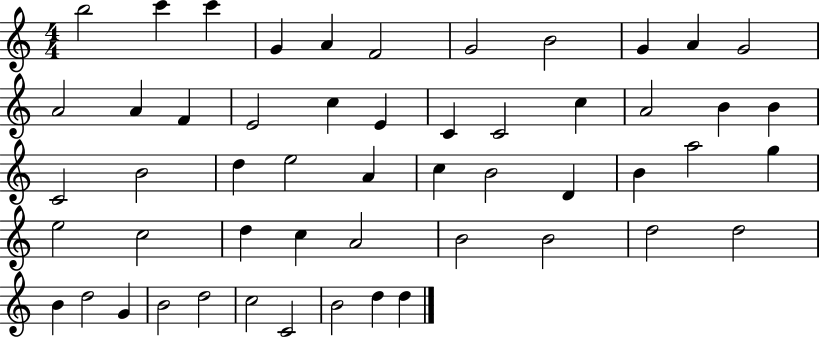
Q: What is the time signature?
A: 4/4